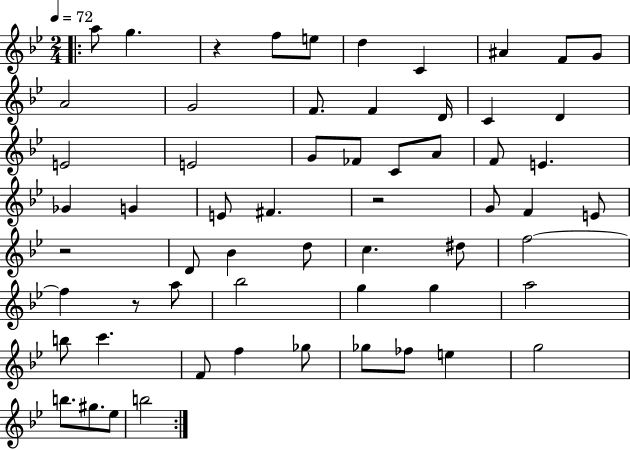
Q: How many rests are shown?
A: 4